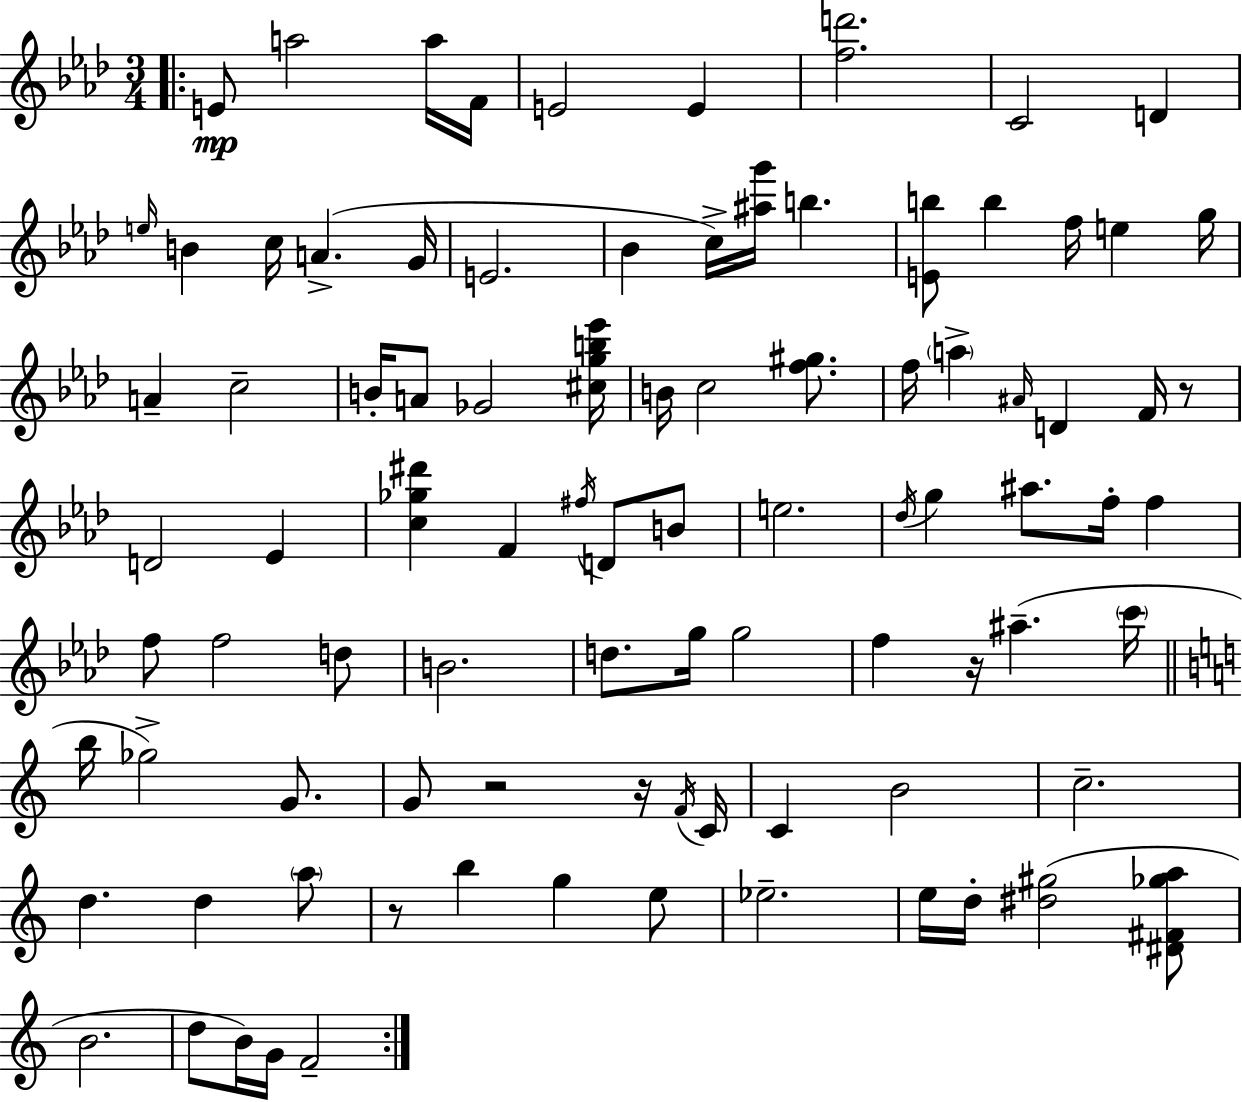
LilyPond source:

{
  \clef treble
  \numericTimeSignature
  \time 3/4
  \key aes \major
  \repeat volta 2 { \bar ".|:" e'8\mp a''2 a''16 f'16 | e'2 e'4 | <f'' d'''>2. | c'2 d'4 | \break \grace { e''16 } b'4 c''16 a'4.->( g'16 | e'2. | bes'4 c''16->) <ais'' g'''>16 b''4. | <e' b''>8 b''4 f''16 e''4 g''16 | \break a'4-- c''2-- | b'16-. a'8 ges'2 <cis'' g'' b'' ees'''>16 | b'16 c''2 <f'' gis''>8. | f''16 \parenthesize a''4-> \grace { ais'16 } d'4 f'16 r8 | \break d'2 ees'4 | <c'' ges'' dis'''>4 f'4 \acciaccatura { fis''16 } d'8 b'8 | e''2. | \acciaccatura { des''16 } g''4 ais''8. f''16-. f''4 | \break f''8 f''2 d''8 | b'2. | d''8. g''16 g''2 | f''4 r16 ais''4.--( \parenthesize c'''16 | \break \bar "||" \break \key c \major b''16 ges''2->) g'8. | g'8 r2 r16 \acciaccatura { f'16 } c'16 | c'4 b'2 | c''2.-- | \break d''4. d''4 \parenthesize a''8 | r8 b''4 g''4 e''8 | ees''2.-- | e''16 d''16-. <dis'' gis''>2( <dis' fis' ges'' a''>8 | \break b'2. | d''8 b'16) g'16 f'2-- | }
}